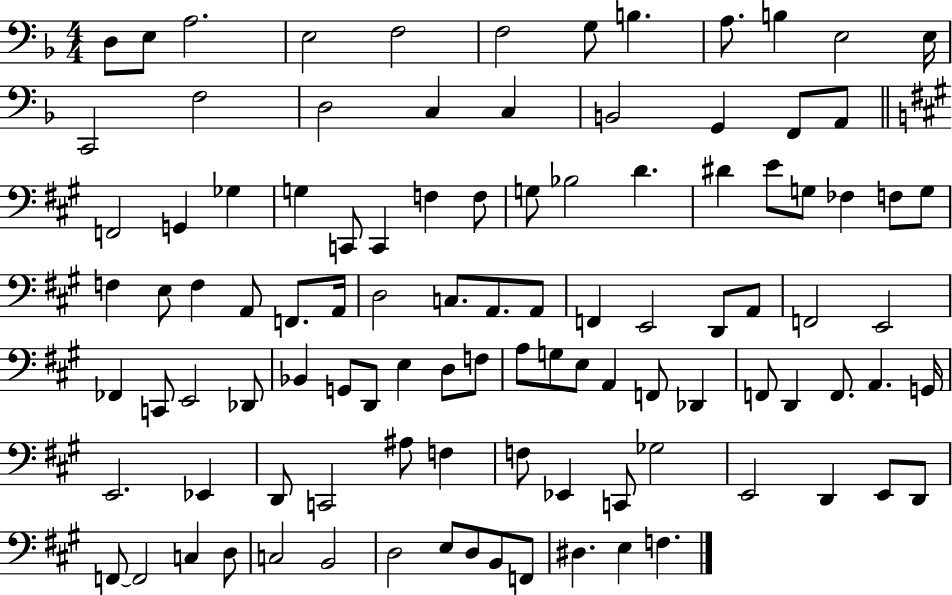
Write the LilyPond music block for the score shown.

{
  \clef bass
  \numericTimeSignature
  \time 4/4
  \key f \major
  d8 e8 a2. | e2 f2 | f2 g8 b4. | a8. b4 e2 e16 | \break c,2 f2 | d2 c4 c4 | b,2 g,4 f,8 a,8 | \bar "||" \break \key a \major f,2 g,4 ges4 | g4 c,8 c,4 f4 f8 | g8 bes2 d'4. | dis'4 e'8 g8 fes4 f8 g8 | \break f4 e8 f4 a,8 f,8. a,16 | d2 c8. a,8. a,8 | f,4 e,2 d,8 a,8 | f,2 e,2 | \break fes,4 c,8 e,2 des,8 | bes,4 g,8 d,8 e4 d8 f8 | a8 g8 e8 a,4 f,8 des,4 | f,8 d,4 f,8. a,4. g,16 | \break e,2. ees,4 | d,8 c,2 ais8 f4 | f8 ees,4 c,8 ges2 | e,2 d,4 e,8 d,8 | \break f,8~ f,2 c4 d8 | c2 b,2 | d2 e8 d8 b,8 f,8 | dis4. e4 f4. | \break \bar "|."
}